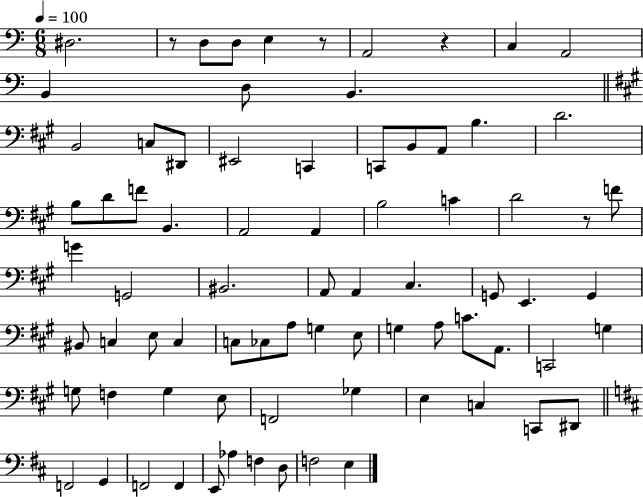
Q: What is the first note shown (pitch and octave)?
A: D#3